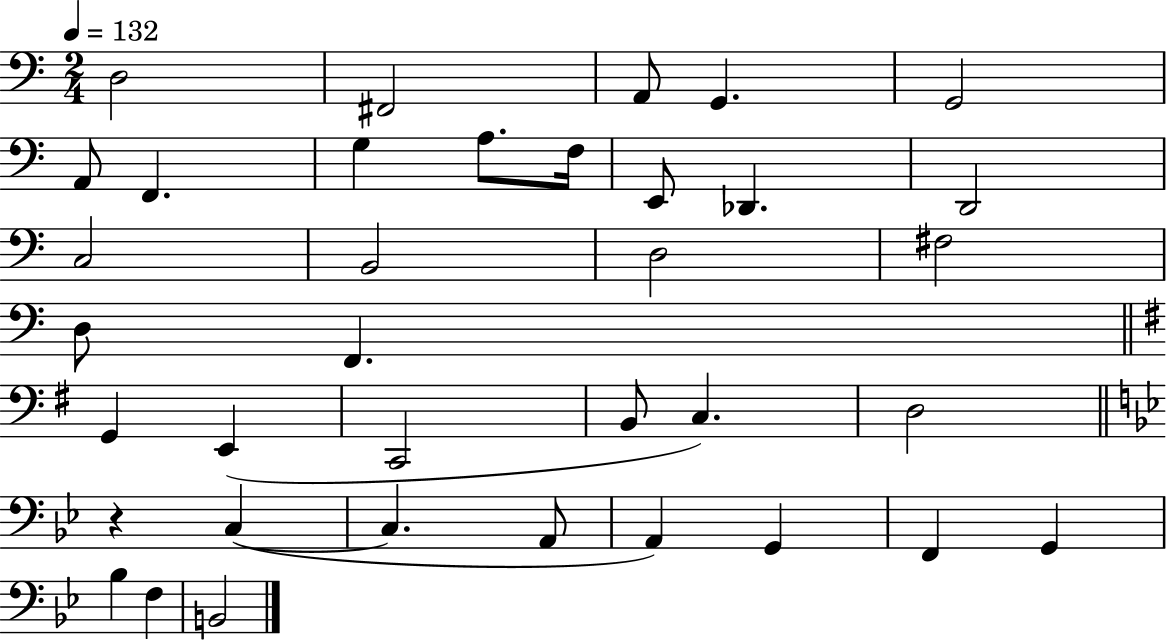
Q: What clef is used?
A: bass